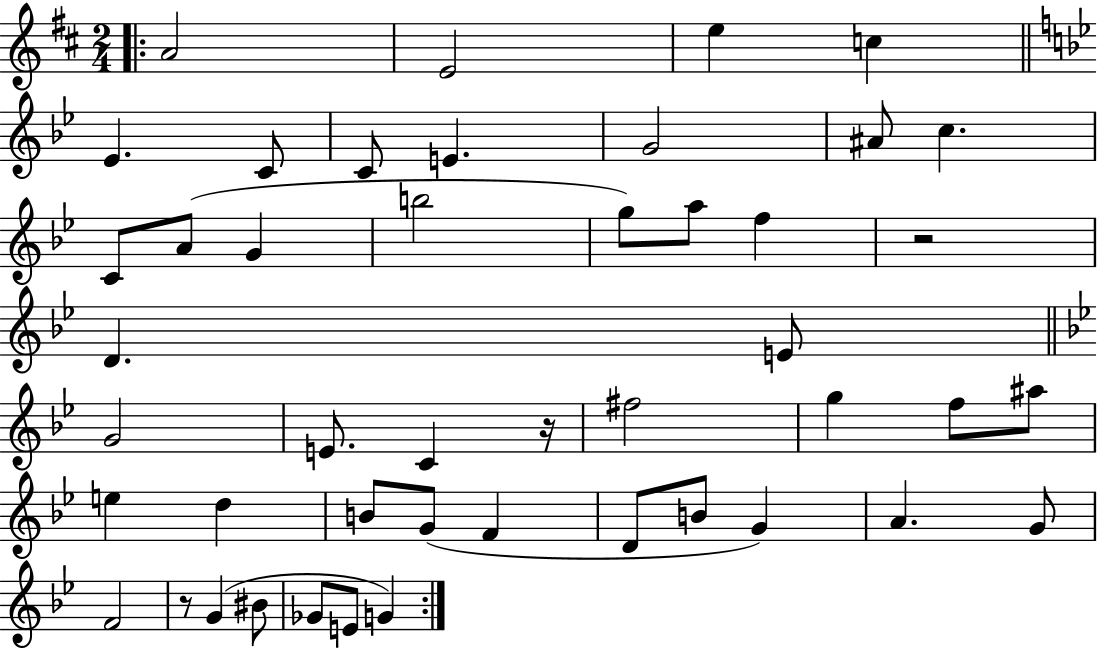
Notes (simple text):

A4/h E4/h E5/q C5/q Eb4/q. C4/e C4/e E4/q. G4/h A#4/e C5/q. C4/e A4/e G4/q B5/h G5/e A5/e F5/q R/h D4/q. E4/e G4/h E4/e. C4/q R/s F#5/h G5/q F5/e A#5/e E5/q D5/q B4/e G4/e F4/q D4/e B4/e G4/q A4/q. G4/e F4/h R/e G4/q B#4/e Gb4/e E4/e G4/q